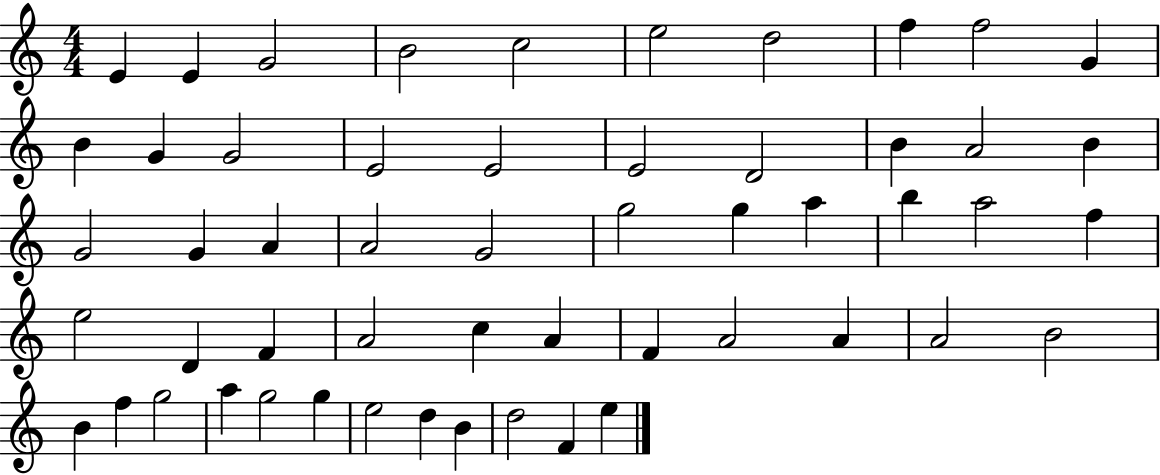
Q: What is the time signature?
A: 4/4